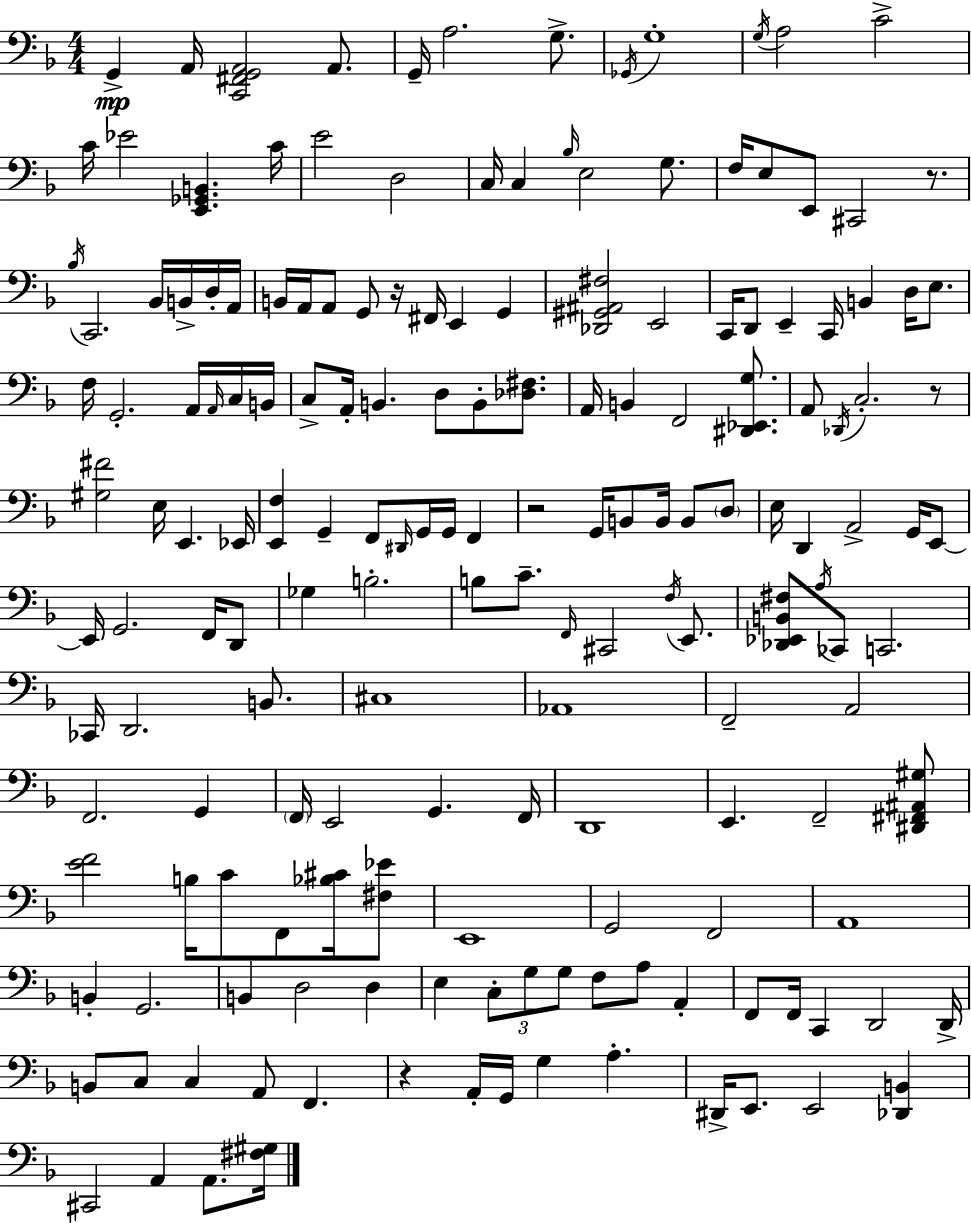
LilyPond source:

{
  \clef bass
  \numericTimeSignature
  \time 4/4
  \key d \minor
  g,4->\mp a,16 <c, fis, g, a,>2 a,8. | g,16-- a2. g8.-> | \acciaccatura { ges,16 } g1-. | \acciaccatura { g16 } a2 c'2-> | \break c'16 ees'2 <e, ges, b,>4. c'16 | e'2 d2 | c16 c4 \grace { bes16 } e2 g8. | f16 e8 e,8 cis,2 r8. | \break \acciaccatura { bes16 } c,2. bes,16 b,16-> d16-. a,16 | b,16 a,16 a,8 g,8 r16 fis,16 e,4 g,4 | <des, gis, ais, fis>2 e,2 | c,16 d,8 e,4-- c,16 b,4 d16 e8. | \break f16 g,2.-. a,16 \grace { a,16 } c16 b,16 | c8-> a,16-. b,4. d8 b,8-. <des fis>8. | a,16 b,4 f,2 <dis, ees, g>8. | a,8 \acciaccatura { des,16 } c2.-. r8 | \break <gis fis'>2 e16 e,4. ees,16 | <e, f>4 g,4-- f,8 \grace { dis,16 } g,16 g,16 f,4 | r2 g,16 b,8 b,16 b,8 \parenthesize d8 | e16 d,4 a,2-> g,16 e,8~ | \break e,16 g,2. f,16 d,8 | ges4 b2.-. | b8 c'8.-- \grace { f,16 } cis,2 \acciaccatura { f16 } e,8. | <des, ees, b, fis>8 \acciaccatura { a16 } ces,8 c,2. | \break ces,16 d,2. b,8. | cis1 | aes,1 | f,2-- a,2 | \break f,2. g,4 | \parenthesize f,16 e,2 g,4. f,16 | d,1 | e,4. f,2-- <dis, fis, ais, gis>8 | \break <e' f'>2 b16 c'8 f,8 <bes cis'>16 <fis ees'>8 | e,1 | g,2 f,2 | a,1 | \break b,4-. g,2. | b,4 d2 d4 | e4 \tuplet 3/2 { c8-. g8 g8 } f8 a8 a,4-. | f,8 f,16 c,4 d,2 d,16-> | \break b,8 c8 c4 a,8 f,4. | r4 a,16-. g,16 g4 a4.-. | dis,16-> e,8. e,2 <des, b,>4 | cis,2 a,4 a,8. <fis gis>16 | \break \bar "|."
}